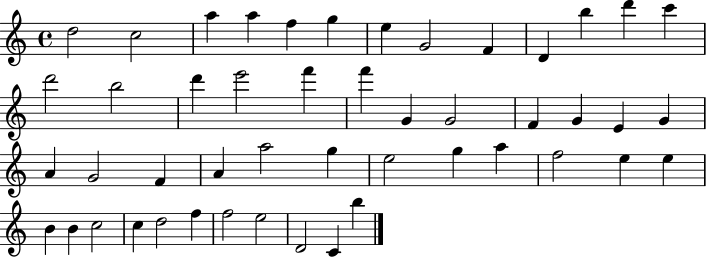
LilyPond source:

{
  \clef treble
  \time 4/4
  \defaultTimeSignature
  \key c \major
  d''2 c''2 | a''4 a''4 f''4 g''4 | e''4 g'2 f'4 | d'4 b''4 d'''4 c'''4 | \break d'''2 b''2 | d'''4 e'''2 f'''4 | f'''4 g'4 g'2 | f'4 g'4 e'4 g'4 | \break a'4 g'2 f'4 | a'4 a''2 g''4 | e''2 g''4 a''4 | f''2 e''4 e''4 | \break b'4 b'4 c''2 | c''4 d''2 f''4 | f''2 e''2 | d'2 c'4 b''4 | \break \bar "|."
}